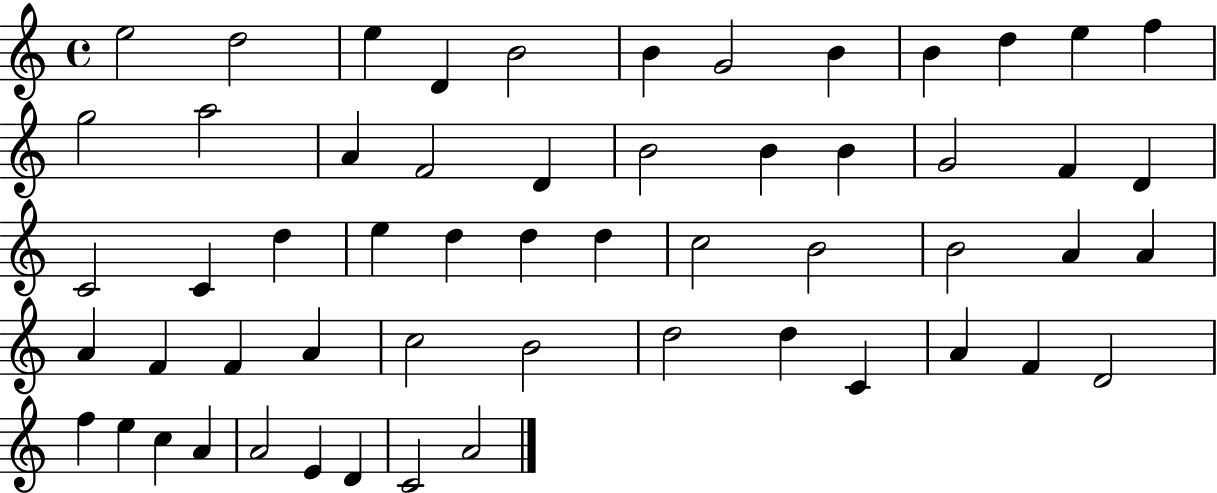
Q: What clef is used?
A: treble